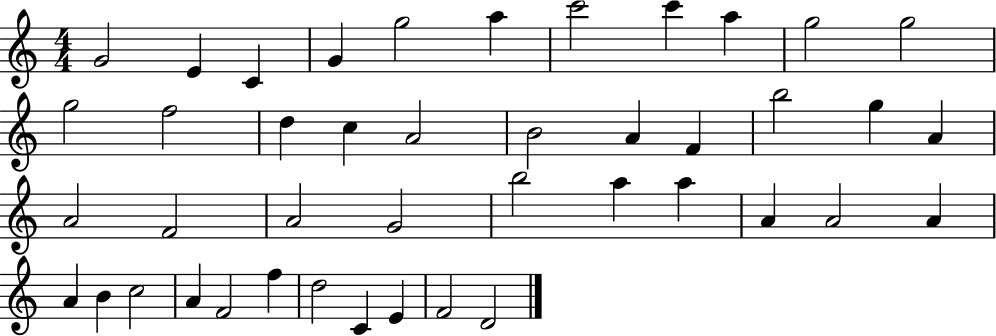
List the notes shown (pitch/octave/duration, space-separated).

G4/h E4/q C4/q G4/q G5/h A5/q C6/h C6/q A5/q G5/h G5/h G5/h F5/h D5/q C5/q A4/h B4/h A4/q F4/q B5/h G5/q A4/q A4/h F4/h A4/h G4/h B5/h A5/q A5/q A4/q A4/h A4/q A4/q B4/q C5/h A4/q F4/h F5/q D5/h C4/q E4/q F4/h D4/h